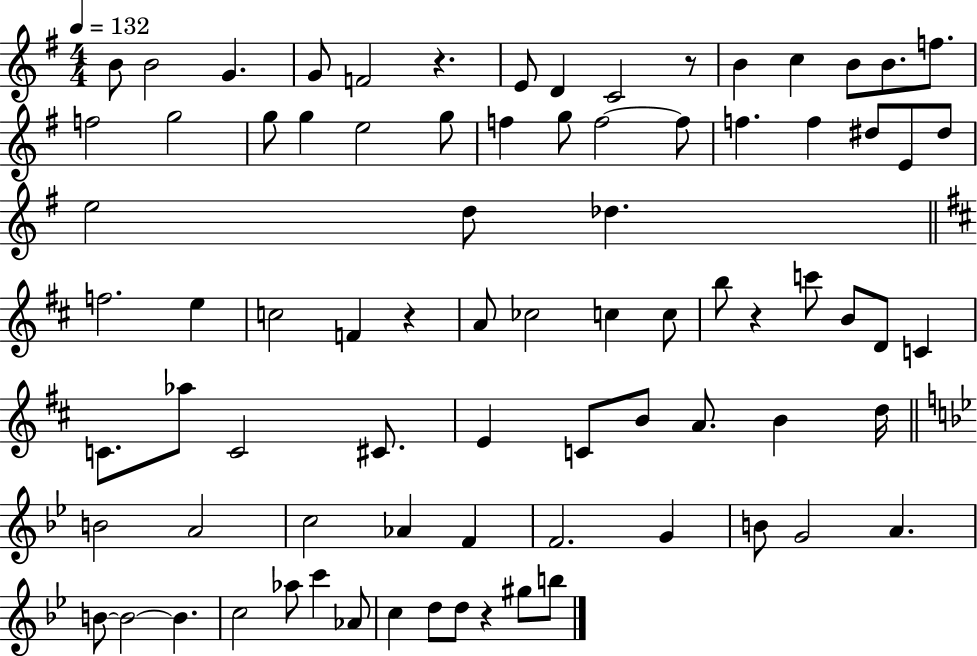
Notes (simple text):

B4/e B4/h G4/q. G4/e F4/h R/q. E4/e D4/q C4/h R/e B4/q C5/q B4/e B4/e. F5/e. F5/h G5/h G5/e G5/q E5/h G5/e F5/q G5/e F5/h F5/e F5/q. F5/q D#5/e E4/e D#5/e E5/h D5/e Db5/q. F5/h. E5/q C5/h F4/q R/q A4/e Cb5/h C5/q C5/e B5/e R/q C6/e B4/e D4/e C4/q C4/e. Ab5/e C4/h C#4/e. E4/q C4/e B4/e A4/e. B4/q D5/s B4/h A4/h C5/h Ab4/q F4/q F4/h. G4/q B4/e G4/h A4/q. B4/e B4/h B4/q. C5/h Ab5/e C6/q Ab4/e C5/q D5/e D5/e R/q G#5/e B5/e